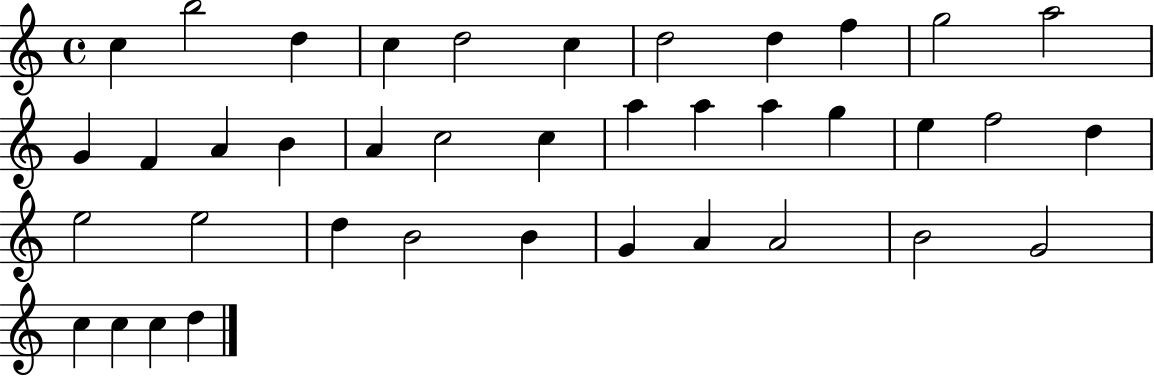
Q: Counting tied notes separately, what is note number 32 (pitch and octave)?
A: A4